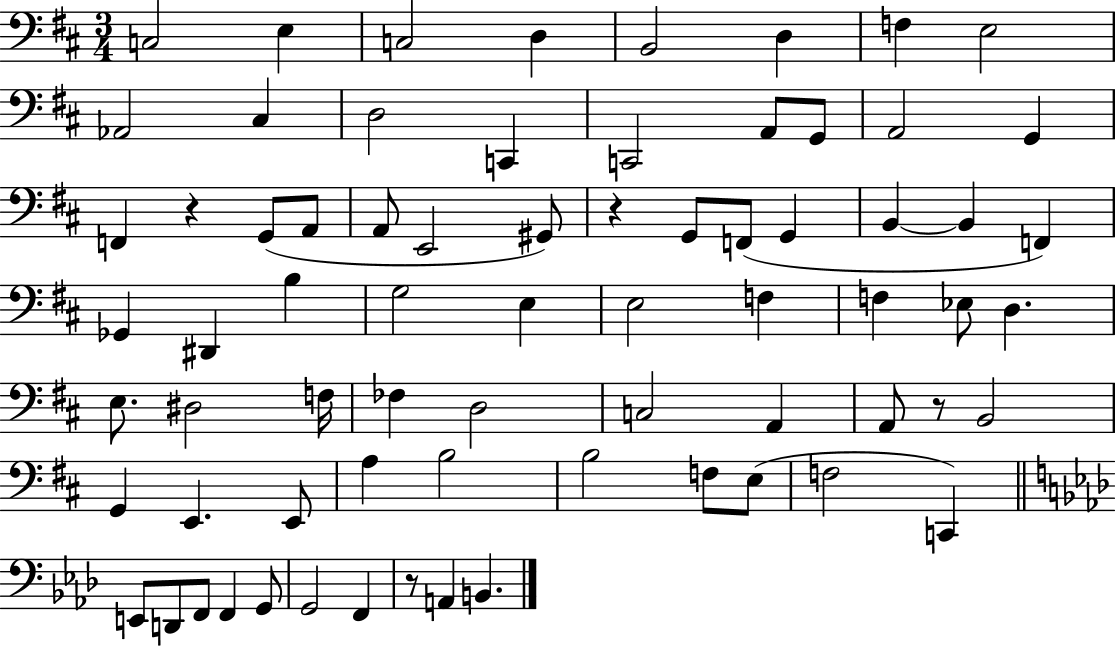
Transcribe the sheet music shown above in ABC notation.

X:1
T:
M:3/4
L:1/8
K:D clef=bass
=C,4 E,2 | =C,4 D,2 | B,,4 D,2 | =F,2 E,4 |
_A,,4 C,2 | D,4 =C,,2 | =C,,4 A,, G,, | A,,4 G,,2 |
=F,,2 z2 (G,, A,, | A,, E,,4 ^G,,) | z2 G,, (=F,, G,,2 | B,,2- B,,2 =F,,2) |
_G,,2 ^D,,2 B,2 | G,4 E,2 | E,4 =F,2 | =F,2 _E, D,3 |
E,3/2 ^D,4 =F,/2 | _F,2 D,4 | =C,4 A,,2 | A,, z B,,4 |
G,,2 E,,3 E,, | A,2 B,4 | B,4 =F, (E, | =F,4 =C,,2) ||
K:Ab clef=bass
=E,, =D,, F,, F,,2 G,, | G,,4 F,,2 | z =A,,2 =B,,3 |]